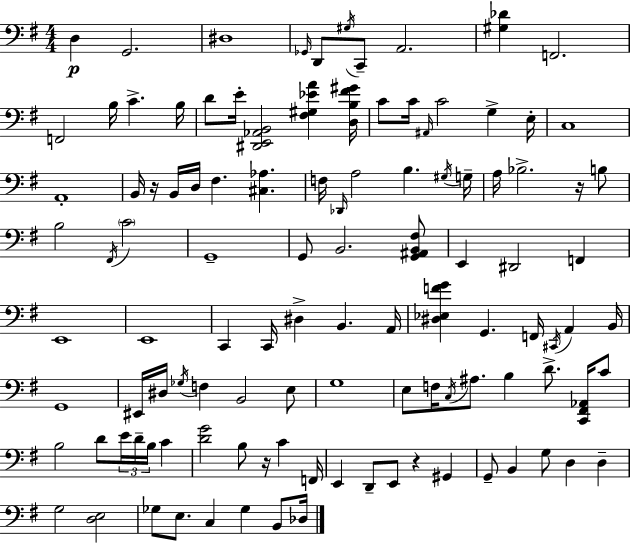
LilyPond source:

{
  \clef bass
  \numericTimeSignature
  \time 4/4
  \key g \major
  d4\p g,2. | dis1 | \grace { ges,16 } d,8 \acciaccatura { gis16 } c,8-- a,2. | <gis des'>4 f,2. | \break f,2 b16 c'4.-> b16 | d'8 e'16-. <dis, e, aes, b,>2 <fis gis ees' a'>4 <d b fis' gis'>16 | c'8 c'16 \grace { ais,16 } c'2 g4-> e16-. | c1 | \break a,1-. | b,16 r16 b,16 d16 fis4. <cis aes>4. | f16 \grace { des,16 } a2 b4. \acciaccatura { gis16 } g16-- | a16 bes2.-> r16 b8 | \break b2 \acciaccatura { fis,16 } \parenthesize c'2 | g,1-- | g,8 b,2. <g, ais, b, fis>8 | e,4 dis,2 f,4 | \break e,1 | e,1 | c,4 c,16 dis4-> b,4. a,16 | <dis ees f' g'>4 g,4. f,16 \acciaccatura { cis,16 } a,4 b,16 | \break g,1 | eis,16 dis16 \acciaccatura { ges16 } f4 b,2 e8 | g1 | e8 f16 \acciaccatura { c16 } ais8. b4 d'8.-> <c, fis, aes,>16 c'8 | \break b2 d'8 \tuplet 3/2 { e'16 d'16-- b16 } c'4 | <d' g'>2 b8 r16 c'4 f,16 | e,4 d,8-- e,8 r4 gis,4 | g,8-- b,4 g8 d4 d4-- | \break g2 <d e>2 | ges8 e8. c4 ges4 b,8 des16 | \bar "|."
}